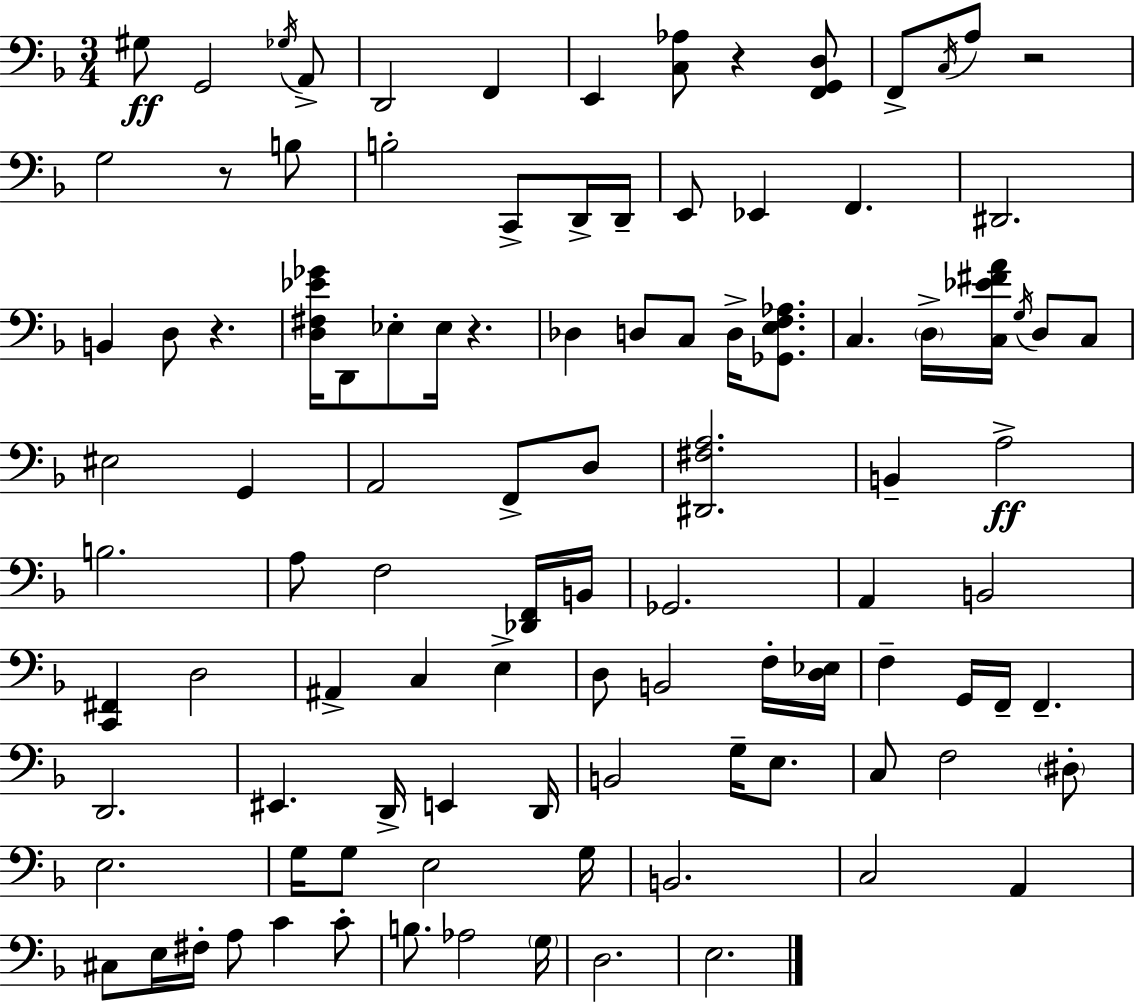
G#3/e G2/h {Gb3/s} A2/e D2/h F2/q E2/q [C3,Ab3]/e R/q [F2,G2,D3]/e F2/e {C3/s} A3/e R/h G3/h R/e B3/e B3/h C2/e D2/s D2/s E2/e Eb2/q F2/q. D#2/h. B2/q D3/e R/q. [D3,F#3,Eb4,Gb4]/s D2/e Eb3/e Eb3/s R/q. Db3/q D3/e C3/e D3/s [Gb2,E3,F3,Ab3]/e. C3/q. D3/s [C3,Eb4,F#4,A4]/s {G3/s} D3/e C3/e E#3/h G2/q A2/h F2/e D3/e [D#2,F#3,A3]/h. B2/q A3/h B3/h. A3/e F3/h [Db2,F2]/s B2/s Gb2/h. A2/q B2/h [C2,F#2]/q D3/h A#2/q C3/q E3/q D3/e B2/h F3/s [D3,Eb3]/s F3/q G2/s F2/s F2/q. D2/h. E#2/q. D2/s E2/q D2/s B2/h G3/s E3/e. C3/e F3/h D#3/e E3/h. G3/s G3/e E3/h G3/s B2/h. C3/h A2/q C#3/e E3/s F#3/s A3/e C4/q C4/e B3/e. Ab3/h G3/s D3/h. E3/h.